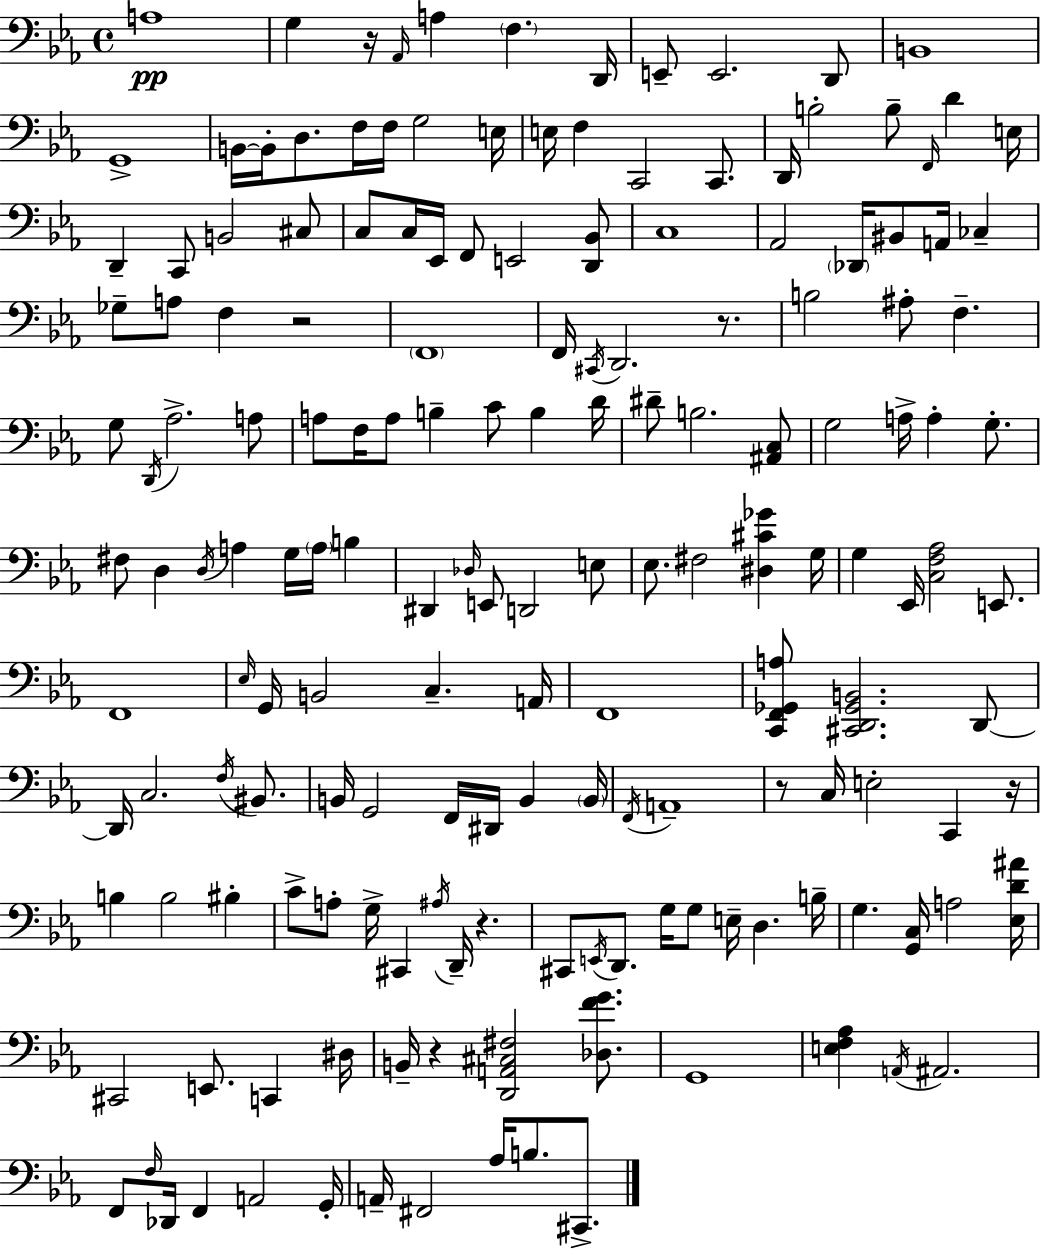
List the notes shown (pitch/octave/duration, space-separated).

A3/w G3/q R/s {Ab2/s} A3/q F3/q. D2/s E2/e E2/h. D2/e B2/w G2/w B2/s B2/s D3/e. F3/s F3/s G3/h E3/s E3/s F3/q C2/h C2/e. D2/s B3/h B3/e {F2/s} D4/q E3/s D2/q C2/e B2/h C#3/e C3/e C3/s Eb2/s F2/e E2/h [D2,Bb2]/e C3/w Ab2/h Db2/s B#2/e A2/s Cb3/q Gb3/e A3/e F3/q R/h F2/w F2/s {C#2/s} D2/h. R/e. B3/h A#3/e F3/q. G3/e {D2/s} Ab3/h. A3/e A3/e F3/s A3/e B3/q C4/e B3/q D4/s D#4/e B3/h. [A#2,C3]/e G3/h A3/s A3/q G3/e. F#3/e D3/q {D3/s} A3/q G3/s A3/s B3/q D#2/q {Db3/s} E2/e D2/h E3/e Eb3/e. F#3/h [D#3,C#4,Gb4]/q G3/s G3/q Eb2/s [C3,F3,Ab3]/h E2/e. F2/w {Eb3/s} G2/s B2/h C3/q. A2/s F2/w [C2,F2,Gb2,A3]/e [C#2,D2,Gb2,B2]/h. D2/e D2/s C3/h. {F3/s} B#2/e. B2/s G2/h F2/s D#2/s B2/q B2/s {F2/s} A2/w R/e C3/s E3/h C2/q R/s B3/q B3/h B#3/q C4/e A3/e G3/s C#2/q {A#3/s} D2/s R/q. C#2/e {E2/s} D2/e. G3/s G3/e E3/s D3/q. B3/s G3/q. [G2,C3]/s A3/h [Eb3,D4,A#4]/s C#2/h E2/e. C2/q D#3/s B2/s R/q [D2,A2,C#3,F#3]/h [Db3,F4,G4]/e. G2/w [E3,F3,Ab3]/q {A2/s} A#2/h. F2/e {F3/s} Db2/s F2/q A2/h G2/s A2/s F#2/h Ab3/s B3/e. C#2/e.